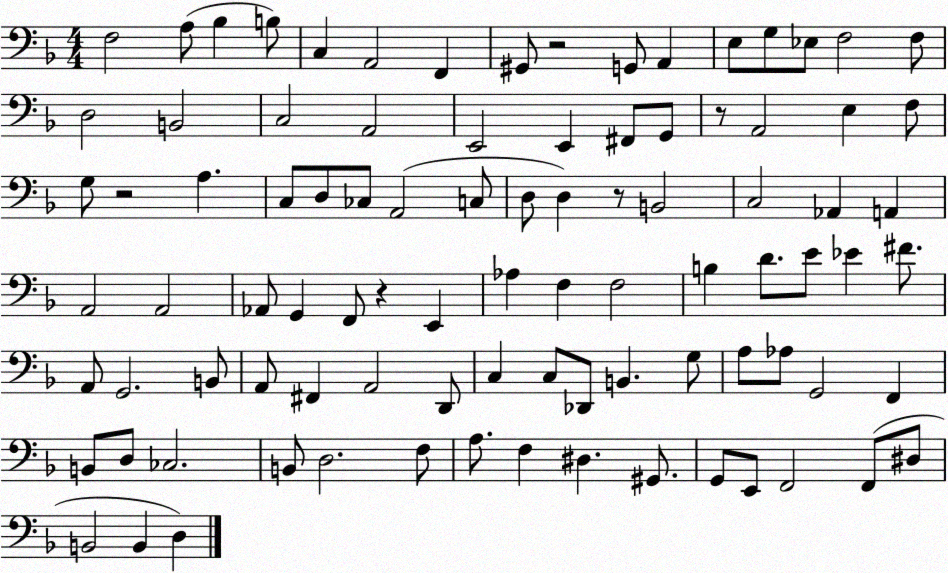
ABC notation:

X:1
T:
M:4/4
L:1/8
K:F clef=bass
F,4 (A, B,2 =B,) | C,2 A,,4 F,,2 | ^G,, z4 =G,, A,,2 | E, G, _E, F,4 F, |
D,4 =B,,4 | C,4 A,,4 | E,,4 E,,2 ^F,, G,, | z A,,4 E,2 F, |
G, z4 A,3 | C, D, _C, (A,,4 =C, | D, D,2) z =B,,4 | C,4 _A,,2 =A,,2 |
A,,4 A,,4 | _A,, G,,2 F,, z2 E,,2 | _A,2 F,2 F,4 | =B,2 D3/2 E _E2 ^F3/2 |
A,, G,,6 =B,, | A,, ^F,,2 A,,4 D,, | C,2 C, _D,, =B,,3 G, | A, _A, G,,4 F,,2 |
=B,, D, _C,6 | =B,, D,6 F, | A,3/2 F,2 ^D,3 ^G,,3/2 | G,, E,, F,,4 (F,, ^D, |
=B,,4 =B,,2 D,2) |]